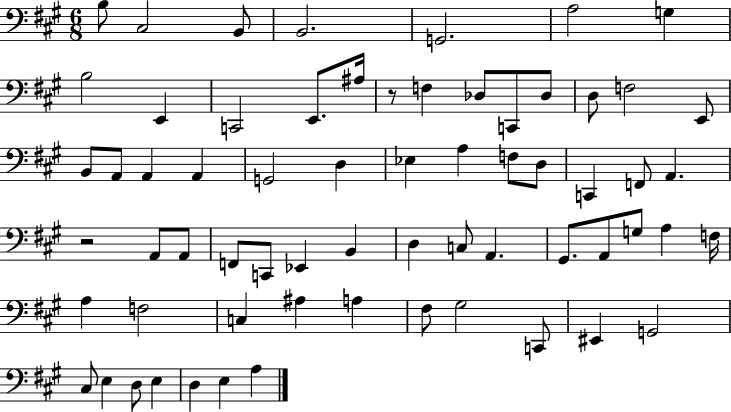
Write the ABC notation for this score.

X:1
T:
M:6/8
L:1/8
K:A clef=bass
B, C,4 B,, | B,,6 | =G,,6 | A,4 =G,2 |
B,4 E,,2 | =C,,4 E,,3/2 ^A,/2 | z =F,2 _D, =C,, _D, | D, =F,4 E,, |
B,, A,, A,,2 A,,2 | =G,,4 D,2 | _E,2 A,2 =F, D, | =C,,2 =F,, A,,3 |
z4 A,, A,, | =F,, =C,, _E,,2 B,,2 | D,2 =C, A,,3 | G,,3/2 A,, =G, A,2 =F,/2 |
A,2 =F,4 | =C,2 ^A,2 =A,2 | F, G,4 =C,, | ^E,,2 =G,,4 |
C, E,2 D, E,2 | D,2 E,2 A,2 |]